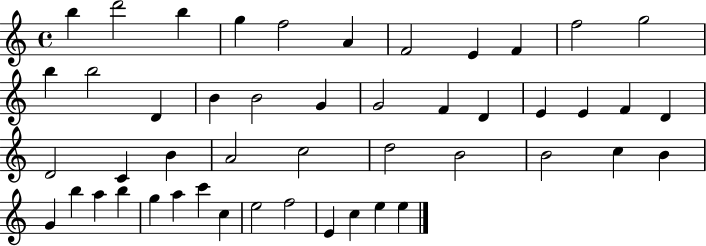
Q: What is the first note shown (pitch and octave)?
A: B5